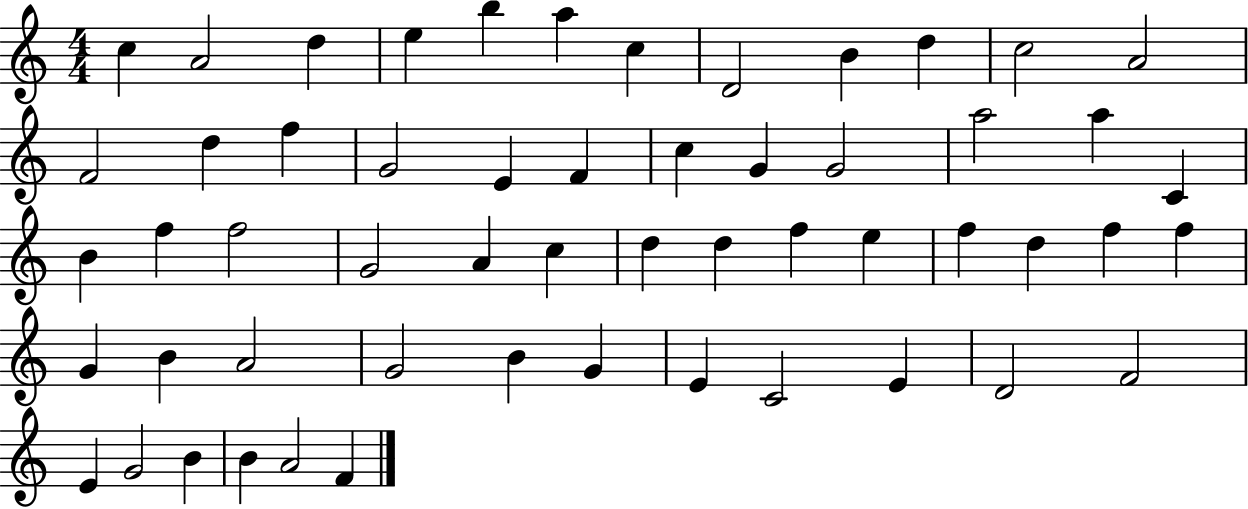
C5/q A4/h D5/q E5/q B5/q A5/q C5/q D4/h B4/q D5/q C5/h A4/h F4/h D5/q F5/q G4/h E4/q F4/q C5/q G4/q G4/h A5/h A5/q C4/q B4/q F5/q F5/h G4/h A4/q C5/q D5/q D5/q F5/q E5/q F5/q D5/q F5/q F5/q G4/q B4/q A4/h G4/h B4/q G4/q E4/q C4/h E4/q D4/h F4/h E4/q G4/h B4/q B4/q A4/h F4/q